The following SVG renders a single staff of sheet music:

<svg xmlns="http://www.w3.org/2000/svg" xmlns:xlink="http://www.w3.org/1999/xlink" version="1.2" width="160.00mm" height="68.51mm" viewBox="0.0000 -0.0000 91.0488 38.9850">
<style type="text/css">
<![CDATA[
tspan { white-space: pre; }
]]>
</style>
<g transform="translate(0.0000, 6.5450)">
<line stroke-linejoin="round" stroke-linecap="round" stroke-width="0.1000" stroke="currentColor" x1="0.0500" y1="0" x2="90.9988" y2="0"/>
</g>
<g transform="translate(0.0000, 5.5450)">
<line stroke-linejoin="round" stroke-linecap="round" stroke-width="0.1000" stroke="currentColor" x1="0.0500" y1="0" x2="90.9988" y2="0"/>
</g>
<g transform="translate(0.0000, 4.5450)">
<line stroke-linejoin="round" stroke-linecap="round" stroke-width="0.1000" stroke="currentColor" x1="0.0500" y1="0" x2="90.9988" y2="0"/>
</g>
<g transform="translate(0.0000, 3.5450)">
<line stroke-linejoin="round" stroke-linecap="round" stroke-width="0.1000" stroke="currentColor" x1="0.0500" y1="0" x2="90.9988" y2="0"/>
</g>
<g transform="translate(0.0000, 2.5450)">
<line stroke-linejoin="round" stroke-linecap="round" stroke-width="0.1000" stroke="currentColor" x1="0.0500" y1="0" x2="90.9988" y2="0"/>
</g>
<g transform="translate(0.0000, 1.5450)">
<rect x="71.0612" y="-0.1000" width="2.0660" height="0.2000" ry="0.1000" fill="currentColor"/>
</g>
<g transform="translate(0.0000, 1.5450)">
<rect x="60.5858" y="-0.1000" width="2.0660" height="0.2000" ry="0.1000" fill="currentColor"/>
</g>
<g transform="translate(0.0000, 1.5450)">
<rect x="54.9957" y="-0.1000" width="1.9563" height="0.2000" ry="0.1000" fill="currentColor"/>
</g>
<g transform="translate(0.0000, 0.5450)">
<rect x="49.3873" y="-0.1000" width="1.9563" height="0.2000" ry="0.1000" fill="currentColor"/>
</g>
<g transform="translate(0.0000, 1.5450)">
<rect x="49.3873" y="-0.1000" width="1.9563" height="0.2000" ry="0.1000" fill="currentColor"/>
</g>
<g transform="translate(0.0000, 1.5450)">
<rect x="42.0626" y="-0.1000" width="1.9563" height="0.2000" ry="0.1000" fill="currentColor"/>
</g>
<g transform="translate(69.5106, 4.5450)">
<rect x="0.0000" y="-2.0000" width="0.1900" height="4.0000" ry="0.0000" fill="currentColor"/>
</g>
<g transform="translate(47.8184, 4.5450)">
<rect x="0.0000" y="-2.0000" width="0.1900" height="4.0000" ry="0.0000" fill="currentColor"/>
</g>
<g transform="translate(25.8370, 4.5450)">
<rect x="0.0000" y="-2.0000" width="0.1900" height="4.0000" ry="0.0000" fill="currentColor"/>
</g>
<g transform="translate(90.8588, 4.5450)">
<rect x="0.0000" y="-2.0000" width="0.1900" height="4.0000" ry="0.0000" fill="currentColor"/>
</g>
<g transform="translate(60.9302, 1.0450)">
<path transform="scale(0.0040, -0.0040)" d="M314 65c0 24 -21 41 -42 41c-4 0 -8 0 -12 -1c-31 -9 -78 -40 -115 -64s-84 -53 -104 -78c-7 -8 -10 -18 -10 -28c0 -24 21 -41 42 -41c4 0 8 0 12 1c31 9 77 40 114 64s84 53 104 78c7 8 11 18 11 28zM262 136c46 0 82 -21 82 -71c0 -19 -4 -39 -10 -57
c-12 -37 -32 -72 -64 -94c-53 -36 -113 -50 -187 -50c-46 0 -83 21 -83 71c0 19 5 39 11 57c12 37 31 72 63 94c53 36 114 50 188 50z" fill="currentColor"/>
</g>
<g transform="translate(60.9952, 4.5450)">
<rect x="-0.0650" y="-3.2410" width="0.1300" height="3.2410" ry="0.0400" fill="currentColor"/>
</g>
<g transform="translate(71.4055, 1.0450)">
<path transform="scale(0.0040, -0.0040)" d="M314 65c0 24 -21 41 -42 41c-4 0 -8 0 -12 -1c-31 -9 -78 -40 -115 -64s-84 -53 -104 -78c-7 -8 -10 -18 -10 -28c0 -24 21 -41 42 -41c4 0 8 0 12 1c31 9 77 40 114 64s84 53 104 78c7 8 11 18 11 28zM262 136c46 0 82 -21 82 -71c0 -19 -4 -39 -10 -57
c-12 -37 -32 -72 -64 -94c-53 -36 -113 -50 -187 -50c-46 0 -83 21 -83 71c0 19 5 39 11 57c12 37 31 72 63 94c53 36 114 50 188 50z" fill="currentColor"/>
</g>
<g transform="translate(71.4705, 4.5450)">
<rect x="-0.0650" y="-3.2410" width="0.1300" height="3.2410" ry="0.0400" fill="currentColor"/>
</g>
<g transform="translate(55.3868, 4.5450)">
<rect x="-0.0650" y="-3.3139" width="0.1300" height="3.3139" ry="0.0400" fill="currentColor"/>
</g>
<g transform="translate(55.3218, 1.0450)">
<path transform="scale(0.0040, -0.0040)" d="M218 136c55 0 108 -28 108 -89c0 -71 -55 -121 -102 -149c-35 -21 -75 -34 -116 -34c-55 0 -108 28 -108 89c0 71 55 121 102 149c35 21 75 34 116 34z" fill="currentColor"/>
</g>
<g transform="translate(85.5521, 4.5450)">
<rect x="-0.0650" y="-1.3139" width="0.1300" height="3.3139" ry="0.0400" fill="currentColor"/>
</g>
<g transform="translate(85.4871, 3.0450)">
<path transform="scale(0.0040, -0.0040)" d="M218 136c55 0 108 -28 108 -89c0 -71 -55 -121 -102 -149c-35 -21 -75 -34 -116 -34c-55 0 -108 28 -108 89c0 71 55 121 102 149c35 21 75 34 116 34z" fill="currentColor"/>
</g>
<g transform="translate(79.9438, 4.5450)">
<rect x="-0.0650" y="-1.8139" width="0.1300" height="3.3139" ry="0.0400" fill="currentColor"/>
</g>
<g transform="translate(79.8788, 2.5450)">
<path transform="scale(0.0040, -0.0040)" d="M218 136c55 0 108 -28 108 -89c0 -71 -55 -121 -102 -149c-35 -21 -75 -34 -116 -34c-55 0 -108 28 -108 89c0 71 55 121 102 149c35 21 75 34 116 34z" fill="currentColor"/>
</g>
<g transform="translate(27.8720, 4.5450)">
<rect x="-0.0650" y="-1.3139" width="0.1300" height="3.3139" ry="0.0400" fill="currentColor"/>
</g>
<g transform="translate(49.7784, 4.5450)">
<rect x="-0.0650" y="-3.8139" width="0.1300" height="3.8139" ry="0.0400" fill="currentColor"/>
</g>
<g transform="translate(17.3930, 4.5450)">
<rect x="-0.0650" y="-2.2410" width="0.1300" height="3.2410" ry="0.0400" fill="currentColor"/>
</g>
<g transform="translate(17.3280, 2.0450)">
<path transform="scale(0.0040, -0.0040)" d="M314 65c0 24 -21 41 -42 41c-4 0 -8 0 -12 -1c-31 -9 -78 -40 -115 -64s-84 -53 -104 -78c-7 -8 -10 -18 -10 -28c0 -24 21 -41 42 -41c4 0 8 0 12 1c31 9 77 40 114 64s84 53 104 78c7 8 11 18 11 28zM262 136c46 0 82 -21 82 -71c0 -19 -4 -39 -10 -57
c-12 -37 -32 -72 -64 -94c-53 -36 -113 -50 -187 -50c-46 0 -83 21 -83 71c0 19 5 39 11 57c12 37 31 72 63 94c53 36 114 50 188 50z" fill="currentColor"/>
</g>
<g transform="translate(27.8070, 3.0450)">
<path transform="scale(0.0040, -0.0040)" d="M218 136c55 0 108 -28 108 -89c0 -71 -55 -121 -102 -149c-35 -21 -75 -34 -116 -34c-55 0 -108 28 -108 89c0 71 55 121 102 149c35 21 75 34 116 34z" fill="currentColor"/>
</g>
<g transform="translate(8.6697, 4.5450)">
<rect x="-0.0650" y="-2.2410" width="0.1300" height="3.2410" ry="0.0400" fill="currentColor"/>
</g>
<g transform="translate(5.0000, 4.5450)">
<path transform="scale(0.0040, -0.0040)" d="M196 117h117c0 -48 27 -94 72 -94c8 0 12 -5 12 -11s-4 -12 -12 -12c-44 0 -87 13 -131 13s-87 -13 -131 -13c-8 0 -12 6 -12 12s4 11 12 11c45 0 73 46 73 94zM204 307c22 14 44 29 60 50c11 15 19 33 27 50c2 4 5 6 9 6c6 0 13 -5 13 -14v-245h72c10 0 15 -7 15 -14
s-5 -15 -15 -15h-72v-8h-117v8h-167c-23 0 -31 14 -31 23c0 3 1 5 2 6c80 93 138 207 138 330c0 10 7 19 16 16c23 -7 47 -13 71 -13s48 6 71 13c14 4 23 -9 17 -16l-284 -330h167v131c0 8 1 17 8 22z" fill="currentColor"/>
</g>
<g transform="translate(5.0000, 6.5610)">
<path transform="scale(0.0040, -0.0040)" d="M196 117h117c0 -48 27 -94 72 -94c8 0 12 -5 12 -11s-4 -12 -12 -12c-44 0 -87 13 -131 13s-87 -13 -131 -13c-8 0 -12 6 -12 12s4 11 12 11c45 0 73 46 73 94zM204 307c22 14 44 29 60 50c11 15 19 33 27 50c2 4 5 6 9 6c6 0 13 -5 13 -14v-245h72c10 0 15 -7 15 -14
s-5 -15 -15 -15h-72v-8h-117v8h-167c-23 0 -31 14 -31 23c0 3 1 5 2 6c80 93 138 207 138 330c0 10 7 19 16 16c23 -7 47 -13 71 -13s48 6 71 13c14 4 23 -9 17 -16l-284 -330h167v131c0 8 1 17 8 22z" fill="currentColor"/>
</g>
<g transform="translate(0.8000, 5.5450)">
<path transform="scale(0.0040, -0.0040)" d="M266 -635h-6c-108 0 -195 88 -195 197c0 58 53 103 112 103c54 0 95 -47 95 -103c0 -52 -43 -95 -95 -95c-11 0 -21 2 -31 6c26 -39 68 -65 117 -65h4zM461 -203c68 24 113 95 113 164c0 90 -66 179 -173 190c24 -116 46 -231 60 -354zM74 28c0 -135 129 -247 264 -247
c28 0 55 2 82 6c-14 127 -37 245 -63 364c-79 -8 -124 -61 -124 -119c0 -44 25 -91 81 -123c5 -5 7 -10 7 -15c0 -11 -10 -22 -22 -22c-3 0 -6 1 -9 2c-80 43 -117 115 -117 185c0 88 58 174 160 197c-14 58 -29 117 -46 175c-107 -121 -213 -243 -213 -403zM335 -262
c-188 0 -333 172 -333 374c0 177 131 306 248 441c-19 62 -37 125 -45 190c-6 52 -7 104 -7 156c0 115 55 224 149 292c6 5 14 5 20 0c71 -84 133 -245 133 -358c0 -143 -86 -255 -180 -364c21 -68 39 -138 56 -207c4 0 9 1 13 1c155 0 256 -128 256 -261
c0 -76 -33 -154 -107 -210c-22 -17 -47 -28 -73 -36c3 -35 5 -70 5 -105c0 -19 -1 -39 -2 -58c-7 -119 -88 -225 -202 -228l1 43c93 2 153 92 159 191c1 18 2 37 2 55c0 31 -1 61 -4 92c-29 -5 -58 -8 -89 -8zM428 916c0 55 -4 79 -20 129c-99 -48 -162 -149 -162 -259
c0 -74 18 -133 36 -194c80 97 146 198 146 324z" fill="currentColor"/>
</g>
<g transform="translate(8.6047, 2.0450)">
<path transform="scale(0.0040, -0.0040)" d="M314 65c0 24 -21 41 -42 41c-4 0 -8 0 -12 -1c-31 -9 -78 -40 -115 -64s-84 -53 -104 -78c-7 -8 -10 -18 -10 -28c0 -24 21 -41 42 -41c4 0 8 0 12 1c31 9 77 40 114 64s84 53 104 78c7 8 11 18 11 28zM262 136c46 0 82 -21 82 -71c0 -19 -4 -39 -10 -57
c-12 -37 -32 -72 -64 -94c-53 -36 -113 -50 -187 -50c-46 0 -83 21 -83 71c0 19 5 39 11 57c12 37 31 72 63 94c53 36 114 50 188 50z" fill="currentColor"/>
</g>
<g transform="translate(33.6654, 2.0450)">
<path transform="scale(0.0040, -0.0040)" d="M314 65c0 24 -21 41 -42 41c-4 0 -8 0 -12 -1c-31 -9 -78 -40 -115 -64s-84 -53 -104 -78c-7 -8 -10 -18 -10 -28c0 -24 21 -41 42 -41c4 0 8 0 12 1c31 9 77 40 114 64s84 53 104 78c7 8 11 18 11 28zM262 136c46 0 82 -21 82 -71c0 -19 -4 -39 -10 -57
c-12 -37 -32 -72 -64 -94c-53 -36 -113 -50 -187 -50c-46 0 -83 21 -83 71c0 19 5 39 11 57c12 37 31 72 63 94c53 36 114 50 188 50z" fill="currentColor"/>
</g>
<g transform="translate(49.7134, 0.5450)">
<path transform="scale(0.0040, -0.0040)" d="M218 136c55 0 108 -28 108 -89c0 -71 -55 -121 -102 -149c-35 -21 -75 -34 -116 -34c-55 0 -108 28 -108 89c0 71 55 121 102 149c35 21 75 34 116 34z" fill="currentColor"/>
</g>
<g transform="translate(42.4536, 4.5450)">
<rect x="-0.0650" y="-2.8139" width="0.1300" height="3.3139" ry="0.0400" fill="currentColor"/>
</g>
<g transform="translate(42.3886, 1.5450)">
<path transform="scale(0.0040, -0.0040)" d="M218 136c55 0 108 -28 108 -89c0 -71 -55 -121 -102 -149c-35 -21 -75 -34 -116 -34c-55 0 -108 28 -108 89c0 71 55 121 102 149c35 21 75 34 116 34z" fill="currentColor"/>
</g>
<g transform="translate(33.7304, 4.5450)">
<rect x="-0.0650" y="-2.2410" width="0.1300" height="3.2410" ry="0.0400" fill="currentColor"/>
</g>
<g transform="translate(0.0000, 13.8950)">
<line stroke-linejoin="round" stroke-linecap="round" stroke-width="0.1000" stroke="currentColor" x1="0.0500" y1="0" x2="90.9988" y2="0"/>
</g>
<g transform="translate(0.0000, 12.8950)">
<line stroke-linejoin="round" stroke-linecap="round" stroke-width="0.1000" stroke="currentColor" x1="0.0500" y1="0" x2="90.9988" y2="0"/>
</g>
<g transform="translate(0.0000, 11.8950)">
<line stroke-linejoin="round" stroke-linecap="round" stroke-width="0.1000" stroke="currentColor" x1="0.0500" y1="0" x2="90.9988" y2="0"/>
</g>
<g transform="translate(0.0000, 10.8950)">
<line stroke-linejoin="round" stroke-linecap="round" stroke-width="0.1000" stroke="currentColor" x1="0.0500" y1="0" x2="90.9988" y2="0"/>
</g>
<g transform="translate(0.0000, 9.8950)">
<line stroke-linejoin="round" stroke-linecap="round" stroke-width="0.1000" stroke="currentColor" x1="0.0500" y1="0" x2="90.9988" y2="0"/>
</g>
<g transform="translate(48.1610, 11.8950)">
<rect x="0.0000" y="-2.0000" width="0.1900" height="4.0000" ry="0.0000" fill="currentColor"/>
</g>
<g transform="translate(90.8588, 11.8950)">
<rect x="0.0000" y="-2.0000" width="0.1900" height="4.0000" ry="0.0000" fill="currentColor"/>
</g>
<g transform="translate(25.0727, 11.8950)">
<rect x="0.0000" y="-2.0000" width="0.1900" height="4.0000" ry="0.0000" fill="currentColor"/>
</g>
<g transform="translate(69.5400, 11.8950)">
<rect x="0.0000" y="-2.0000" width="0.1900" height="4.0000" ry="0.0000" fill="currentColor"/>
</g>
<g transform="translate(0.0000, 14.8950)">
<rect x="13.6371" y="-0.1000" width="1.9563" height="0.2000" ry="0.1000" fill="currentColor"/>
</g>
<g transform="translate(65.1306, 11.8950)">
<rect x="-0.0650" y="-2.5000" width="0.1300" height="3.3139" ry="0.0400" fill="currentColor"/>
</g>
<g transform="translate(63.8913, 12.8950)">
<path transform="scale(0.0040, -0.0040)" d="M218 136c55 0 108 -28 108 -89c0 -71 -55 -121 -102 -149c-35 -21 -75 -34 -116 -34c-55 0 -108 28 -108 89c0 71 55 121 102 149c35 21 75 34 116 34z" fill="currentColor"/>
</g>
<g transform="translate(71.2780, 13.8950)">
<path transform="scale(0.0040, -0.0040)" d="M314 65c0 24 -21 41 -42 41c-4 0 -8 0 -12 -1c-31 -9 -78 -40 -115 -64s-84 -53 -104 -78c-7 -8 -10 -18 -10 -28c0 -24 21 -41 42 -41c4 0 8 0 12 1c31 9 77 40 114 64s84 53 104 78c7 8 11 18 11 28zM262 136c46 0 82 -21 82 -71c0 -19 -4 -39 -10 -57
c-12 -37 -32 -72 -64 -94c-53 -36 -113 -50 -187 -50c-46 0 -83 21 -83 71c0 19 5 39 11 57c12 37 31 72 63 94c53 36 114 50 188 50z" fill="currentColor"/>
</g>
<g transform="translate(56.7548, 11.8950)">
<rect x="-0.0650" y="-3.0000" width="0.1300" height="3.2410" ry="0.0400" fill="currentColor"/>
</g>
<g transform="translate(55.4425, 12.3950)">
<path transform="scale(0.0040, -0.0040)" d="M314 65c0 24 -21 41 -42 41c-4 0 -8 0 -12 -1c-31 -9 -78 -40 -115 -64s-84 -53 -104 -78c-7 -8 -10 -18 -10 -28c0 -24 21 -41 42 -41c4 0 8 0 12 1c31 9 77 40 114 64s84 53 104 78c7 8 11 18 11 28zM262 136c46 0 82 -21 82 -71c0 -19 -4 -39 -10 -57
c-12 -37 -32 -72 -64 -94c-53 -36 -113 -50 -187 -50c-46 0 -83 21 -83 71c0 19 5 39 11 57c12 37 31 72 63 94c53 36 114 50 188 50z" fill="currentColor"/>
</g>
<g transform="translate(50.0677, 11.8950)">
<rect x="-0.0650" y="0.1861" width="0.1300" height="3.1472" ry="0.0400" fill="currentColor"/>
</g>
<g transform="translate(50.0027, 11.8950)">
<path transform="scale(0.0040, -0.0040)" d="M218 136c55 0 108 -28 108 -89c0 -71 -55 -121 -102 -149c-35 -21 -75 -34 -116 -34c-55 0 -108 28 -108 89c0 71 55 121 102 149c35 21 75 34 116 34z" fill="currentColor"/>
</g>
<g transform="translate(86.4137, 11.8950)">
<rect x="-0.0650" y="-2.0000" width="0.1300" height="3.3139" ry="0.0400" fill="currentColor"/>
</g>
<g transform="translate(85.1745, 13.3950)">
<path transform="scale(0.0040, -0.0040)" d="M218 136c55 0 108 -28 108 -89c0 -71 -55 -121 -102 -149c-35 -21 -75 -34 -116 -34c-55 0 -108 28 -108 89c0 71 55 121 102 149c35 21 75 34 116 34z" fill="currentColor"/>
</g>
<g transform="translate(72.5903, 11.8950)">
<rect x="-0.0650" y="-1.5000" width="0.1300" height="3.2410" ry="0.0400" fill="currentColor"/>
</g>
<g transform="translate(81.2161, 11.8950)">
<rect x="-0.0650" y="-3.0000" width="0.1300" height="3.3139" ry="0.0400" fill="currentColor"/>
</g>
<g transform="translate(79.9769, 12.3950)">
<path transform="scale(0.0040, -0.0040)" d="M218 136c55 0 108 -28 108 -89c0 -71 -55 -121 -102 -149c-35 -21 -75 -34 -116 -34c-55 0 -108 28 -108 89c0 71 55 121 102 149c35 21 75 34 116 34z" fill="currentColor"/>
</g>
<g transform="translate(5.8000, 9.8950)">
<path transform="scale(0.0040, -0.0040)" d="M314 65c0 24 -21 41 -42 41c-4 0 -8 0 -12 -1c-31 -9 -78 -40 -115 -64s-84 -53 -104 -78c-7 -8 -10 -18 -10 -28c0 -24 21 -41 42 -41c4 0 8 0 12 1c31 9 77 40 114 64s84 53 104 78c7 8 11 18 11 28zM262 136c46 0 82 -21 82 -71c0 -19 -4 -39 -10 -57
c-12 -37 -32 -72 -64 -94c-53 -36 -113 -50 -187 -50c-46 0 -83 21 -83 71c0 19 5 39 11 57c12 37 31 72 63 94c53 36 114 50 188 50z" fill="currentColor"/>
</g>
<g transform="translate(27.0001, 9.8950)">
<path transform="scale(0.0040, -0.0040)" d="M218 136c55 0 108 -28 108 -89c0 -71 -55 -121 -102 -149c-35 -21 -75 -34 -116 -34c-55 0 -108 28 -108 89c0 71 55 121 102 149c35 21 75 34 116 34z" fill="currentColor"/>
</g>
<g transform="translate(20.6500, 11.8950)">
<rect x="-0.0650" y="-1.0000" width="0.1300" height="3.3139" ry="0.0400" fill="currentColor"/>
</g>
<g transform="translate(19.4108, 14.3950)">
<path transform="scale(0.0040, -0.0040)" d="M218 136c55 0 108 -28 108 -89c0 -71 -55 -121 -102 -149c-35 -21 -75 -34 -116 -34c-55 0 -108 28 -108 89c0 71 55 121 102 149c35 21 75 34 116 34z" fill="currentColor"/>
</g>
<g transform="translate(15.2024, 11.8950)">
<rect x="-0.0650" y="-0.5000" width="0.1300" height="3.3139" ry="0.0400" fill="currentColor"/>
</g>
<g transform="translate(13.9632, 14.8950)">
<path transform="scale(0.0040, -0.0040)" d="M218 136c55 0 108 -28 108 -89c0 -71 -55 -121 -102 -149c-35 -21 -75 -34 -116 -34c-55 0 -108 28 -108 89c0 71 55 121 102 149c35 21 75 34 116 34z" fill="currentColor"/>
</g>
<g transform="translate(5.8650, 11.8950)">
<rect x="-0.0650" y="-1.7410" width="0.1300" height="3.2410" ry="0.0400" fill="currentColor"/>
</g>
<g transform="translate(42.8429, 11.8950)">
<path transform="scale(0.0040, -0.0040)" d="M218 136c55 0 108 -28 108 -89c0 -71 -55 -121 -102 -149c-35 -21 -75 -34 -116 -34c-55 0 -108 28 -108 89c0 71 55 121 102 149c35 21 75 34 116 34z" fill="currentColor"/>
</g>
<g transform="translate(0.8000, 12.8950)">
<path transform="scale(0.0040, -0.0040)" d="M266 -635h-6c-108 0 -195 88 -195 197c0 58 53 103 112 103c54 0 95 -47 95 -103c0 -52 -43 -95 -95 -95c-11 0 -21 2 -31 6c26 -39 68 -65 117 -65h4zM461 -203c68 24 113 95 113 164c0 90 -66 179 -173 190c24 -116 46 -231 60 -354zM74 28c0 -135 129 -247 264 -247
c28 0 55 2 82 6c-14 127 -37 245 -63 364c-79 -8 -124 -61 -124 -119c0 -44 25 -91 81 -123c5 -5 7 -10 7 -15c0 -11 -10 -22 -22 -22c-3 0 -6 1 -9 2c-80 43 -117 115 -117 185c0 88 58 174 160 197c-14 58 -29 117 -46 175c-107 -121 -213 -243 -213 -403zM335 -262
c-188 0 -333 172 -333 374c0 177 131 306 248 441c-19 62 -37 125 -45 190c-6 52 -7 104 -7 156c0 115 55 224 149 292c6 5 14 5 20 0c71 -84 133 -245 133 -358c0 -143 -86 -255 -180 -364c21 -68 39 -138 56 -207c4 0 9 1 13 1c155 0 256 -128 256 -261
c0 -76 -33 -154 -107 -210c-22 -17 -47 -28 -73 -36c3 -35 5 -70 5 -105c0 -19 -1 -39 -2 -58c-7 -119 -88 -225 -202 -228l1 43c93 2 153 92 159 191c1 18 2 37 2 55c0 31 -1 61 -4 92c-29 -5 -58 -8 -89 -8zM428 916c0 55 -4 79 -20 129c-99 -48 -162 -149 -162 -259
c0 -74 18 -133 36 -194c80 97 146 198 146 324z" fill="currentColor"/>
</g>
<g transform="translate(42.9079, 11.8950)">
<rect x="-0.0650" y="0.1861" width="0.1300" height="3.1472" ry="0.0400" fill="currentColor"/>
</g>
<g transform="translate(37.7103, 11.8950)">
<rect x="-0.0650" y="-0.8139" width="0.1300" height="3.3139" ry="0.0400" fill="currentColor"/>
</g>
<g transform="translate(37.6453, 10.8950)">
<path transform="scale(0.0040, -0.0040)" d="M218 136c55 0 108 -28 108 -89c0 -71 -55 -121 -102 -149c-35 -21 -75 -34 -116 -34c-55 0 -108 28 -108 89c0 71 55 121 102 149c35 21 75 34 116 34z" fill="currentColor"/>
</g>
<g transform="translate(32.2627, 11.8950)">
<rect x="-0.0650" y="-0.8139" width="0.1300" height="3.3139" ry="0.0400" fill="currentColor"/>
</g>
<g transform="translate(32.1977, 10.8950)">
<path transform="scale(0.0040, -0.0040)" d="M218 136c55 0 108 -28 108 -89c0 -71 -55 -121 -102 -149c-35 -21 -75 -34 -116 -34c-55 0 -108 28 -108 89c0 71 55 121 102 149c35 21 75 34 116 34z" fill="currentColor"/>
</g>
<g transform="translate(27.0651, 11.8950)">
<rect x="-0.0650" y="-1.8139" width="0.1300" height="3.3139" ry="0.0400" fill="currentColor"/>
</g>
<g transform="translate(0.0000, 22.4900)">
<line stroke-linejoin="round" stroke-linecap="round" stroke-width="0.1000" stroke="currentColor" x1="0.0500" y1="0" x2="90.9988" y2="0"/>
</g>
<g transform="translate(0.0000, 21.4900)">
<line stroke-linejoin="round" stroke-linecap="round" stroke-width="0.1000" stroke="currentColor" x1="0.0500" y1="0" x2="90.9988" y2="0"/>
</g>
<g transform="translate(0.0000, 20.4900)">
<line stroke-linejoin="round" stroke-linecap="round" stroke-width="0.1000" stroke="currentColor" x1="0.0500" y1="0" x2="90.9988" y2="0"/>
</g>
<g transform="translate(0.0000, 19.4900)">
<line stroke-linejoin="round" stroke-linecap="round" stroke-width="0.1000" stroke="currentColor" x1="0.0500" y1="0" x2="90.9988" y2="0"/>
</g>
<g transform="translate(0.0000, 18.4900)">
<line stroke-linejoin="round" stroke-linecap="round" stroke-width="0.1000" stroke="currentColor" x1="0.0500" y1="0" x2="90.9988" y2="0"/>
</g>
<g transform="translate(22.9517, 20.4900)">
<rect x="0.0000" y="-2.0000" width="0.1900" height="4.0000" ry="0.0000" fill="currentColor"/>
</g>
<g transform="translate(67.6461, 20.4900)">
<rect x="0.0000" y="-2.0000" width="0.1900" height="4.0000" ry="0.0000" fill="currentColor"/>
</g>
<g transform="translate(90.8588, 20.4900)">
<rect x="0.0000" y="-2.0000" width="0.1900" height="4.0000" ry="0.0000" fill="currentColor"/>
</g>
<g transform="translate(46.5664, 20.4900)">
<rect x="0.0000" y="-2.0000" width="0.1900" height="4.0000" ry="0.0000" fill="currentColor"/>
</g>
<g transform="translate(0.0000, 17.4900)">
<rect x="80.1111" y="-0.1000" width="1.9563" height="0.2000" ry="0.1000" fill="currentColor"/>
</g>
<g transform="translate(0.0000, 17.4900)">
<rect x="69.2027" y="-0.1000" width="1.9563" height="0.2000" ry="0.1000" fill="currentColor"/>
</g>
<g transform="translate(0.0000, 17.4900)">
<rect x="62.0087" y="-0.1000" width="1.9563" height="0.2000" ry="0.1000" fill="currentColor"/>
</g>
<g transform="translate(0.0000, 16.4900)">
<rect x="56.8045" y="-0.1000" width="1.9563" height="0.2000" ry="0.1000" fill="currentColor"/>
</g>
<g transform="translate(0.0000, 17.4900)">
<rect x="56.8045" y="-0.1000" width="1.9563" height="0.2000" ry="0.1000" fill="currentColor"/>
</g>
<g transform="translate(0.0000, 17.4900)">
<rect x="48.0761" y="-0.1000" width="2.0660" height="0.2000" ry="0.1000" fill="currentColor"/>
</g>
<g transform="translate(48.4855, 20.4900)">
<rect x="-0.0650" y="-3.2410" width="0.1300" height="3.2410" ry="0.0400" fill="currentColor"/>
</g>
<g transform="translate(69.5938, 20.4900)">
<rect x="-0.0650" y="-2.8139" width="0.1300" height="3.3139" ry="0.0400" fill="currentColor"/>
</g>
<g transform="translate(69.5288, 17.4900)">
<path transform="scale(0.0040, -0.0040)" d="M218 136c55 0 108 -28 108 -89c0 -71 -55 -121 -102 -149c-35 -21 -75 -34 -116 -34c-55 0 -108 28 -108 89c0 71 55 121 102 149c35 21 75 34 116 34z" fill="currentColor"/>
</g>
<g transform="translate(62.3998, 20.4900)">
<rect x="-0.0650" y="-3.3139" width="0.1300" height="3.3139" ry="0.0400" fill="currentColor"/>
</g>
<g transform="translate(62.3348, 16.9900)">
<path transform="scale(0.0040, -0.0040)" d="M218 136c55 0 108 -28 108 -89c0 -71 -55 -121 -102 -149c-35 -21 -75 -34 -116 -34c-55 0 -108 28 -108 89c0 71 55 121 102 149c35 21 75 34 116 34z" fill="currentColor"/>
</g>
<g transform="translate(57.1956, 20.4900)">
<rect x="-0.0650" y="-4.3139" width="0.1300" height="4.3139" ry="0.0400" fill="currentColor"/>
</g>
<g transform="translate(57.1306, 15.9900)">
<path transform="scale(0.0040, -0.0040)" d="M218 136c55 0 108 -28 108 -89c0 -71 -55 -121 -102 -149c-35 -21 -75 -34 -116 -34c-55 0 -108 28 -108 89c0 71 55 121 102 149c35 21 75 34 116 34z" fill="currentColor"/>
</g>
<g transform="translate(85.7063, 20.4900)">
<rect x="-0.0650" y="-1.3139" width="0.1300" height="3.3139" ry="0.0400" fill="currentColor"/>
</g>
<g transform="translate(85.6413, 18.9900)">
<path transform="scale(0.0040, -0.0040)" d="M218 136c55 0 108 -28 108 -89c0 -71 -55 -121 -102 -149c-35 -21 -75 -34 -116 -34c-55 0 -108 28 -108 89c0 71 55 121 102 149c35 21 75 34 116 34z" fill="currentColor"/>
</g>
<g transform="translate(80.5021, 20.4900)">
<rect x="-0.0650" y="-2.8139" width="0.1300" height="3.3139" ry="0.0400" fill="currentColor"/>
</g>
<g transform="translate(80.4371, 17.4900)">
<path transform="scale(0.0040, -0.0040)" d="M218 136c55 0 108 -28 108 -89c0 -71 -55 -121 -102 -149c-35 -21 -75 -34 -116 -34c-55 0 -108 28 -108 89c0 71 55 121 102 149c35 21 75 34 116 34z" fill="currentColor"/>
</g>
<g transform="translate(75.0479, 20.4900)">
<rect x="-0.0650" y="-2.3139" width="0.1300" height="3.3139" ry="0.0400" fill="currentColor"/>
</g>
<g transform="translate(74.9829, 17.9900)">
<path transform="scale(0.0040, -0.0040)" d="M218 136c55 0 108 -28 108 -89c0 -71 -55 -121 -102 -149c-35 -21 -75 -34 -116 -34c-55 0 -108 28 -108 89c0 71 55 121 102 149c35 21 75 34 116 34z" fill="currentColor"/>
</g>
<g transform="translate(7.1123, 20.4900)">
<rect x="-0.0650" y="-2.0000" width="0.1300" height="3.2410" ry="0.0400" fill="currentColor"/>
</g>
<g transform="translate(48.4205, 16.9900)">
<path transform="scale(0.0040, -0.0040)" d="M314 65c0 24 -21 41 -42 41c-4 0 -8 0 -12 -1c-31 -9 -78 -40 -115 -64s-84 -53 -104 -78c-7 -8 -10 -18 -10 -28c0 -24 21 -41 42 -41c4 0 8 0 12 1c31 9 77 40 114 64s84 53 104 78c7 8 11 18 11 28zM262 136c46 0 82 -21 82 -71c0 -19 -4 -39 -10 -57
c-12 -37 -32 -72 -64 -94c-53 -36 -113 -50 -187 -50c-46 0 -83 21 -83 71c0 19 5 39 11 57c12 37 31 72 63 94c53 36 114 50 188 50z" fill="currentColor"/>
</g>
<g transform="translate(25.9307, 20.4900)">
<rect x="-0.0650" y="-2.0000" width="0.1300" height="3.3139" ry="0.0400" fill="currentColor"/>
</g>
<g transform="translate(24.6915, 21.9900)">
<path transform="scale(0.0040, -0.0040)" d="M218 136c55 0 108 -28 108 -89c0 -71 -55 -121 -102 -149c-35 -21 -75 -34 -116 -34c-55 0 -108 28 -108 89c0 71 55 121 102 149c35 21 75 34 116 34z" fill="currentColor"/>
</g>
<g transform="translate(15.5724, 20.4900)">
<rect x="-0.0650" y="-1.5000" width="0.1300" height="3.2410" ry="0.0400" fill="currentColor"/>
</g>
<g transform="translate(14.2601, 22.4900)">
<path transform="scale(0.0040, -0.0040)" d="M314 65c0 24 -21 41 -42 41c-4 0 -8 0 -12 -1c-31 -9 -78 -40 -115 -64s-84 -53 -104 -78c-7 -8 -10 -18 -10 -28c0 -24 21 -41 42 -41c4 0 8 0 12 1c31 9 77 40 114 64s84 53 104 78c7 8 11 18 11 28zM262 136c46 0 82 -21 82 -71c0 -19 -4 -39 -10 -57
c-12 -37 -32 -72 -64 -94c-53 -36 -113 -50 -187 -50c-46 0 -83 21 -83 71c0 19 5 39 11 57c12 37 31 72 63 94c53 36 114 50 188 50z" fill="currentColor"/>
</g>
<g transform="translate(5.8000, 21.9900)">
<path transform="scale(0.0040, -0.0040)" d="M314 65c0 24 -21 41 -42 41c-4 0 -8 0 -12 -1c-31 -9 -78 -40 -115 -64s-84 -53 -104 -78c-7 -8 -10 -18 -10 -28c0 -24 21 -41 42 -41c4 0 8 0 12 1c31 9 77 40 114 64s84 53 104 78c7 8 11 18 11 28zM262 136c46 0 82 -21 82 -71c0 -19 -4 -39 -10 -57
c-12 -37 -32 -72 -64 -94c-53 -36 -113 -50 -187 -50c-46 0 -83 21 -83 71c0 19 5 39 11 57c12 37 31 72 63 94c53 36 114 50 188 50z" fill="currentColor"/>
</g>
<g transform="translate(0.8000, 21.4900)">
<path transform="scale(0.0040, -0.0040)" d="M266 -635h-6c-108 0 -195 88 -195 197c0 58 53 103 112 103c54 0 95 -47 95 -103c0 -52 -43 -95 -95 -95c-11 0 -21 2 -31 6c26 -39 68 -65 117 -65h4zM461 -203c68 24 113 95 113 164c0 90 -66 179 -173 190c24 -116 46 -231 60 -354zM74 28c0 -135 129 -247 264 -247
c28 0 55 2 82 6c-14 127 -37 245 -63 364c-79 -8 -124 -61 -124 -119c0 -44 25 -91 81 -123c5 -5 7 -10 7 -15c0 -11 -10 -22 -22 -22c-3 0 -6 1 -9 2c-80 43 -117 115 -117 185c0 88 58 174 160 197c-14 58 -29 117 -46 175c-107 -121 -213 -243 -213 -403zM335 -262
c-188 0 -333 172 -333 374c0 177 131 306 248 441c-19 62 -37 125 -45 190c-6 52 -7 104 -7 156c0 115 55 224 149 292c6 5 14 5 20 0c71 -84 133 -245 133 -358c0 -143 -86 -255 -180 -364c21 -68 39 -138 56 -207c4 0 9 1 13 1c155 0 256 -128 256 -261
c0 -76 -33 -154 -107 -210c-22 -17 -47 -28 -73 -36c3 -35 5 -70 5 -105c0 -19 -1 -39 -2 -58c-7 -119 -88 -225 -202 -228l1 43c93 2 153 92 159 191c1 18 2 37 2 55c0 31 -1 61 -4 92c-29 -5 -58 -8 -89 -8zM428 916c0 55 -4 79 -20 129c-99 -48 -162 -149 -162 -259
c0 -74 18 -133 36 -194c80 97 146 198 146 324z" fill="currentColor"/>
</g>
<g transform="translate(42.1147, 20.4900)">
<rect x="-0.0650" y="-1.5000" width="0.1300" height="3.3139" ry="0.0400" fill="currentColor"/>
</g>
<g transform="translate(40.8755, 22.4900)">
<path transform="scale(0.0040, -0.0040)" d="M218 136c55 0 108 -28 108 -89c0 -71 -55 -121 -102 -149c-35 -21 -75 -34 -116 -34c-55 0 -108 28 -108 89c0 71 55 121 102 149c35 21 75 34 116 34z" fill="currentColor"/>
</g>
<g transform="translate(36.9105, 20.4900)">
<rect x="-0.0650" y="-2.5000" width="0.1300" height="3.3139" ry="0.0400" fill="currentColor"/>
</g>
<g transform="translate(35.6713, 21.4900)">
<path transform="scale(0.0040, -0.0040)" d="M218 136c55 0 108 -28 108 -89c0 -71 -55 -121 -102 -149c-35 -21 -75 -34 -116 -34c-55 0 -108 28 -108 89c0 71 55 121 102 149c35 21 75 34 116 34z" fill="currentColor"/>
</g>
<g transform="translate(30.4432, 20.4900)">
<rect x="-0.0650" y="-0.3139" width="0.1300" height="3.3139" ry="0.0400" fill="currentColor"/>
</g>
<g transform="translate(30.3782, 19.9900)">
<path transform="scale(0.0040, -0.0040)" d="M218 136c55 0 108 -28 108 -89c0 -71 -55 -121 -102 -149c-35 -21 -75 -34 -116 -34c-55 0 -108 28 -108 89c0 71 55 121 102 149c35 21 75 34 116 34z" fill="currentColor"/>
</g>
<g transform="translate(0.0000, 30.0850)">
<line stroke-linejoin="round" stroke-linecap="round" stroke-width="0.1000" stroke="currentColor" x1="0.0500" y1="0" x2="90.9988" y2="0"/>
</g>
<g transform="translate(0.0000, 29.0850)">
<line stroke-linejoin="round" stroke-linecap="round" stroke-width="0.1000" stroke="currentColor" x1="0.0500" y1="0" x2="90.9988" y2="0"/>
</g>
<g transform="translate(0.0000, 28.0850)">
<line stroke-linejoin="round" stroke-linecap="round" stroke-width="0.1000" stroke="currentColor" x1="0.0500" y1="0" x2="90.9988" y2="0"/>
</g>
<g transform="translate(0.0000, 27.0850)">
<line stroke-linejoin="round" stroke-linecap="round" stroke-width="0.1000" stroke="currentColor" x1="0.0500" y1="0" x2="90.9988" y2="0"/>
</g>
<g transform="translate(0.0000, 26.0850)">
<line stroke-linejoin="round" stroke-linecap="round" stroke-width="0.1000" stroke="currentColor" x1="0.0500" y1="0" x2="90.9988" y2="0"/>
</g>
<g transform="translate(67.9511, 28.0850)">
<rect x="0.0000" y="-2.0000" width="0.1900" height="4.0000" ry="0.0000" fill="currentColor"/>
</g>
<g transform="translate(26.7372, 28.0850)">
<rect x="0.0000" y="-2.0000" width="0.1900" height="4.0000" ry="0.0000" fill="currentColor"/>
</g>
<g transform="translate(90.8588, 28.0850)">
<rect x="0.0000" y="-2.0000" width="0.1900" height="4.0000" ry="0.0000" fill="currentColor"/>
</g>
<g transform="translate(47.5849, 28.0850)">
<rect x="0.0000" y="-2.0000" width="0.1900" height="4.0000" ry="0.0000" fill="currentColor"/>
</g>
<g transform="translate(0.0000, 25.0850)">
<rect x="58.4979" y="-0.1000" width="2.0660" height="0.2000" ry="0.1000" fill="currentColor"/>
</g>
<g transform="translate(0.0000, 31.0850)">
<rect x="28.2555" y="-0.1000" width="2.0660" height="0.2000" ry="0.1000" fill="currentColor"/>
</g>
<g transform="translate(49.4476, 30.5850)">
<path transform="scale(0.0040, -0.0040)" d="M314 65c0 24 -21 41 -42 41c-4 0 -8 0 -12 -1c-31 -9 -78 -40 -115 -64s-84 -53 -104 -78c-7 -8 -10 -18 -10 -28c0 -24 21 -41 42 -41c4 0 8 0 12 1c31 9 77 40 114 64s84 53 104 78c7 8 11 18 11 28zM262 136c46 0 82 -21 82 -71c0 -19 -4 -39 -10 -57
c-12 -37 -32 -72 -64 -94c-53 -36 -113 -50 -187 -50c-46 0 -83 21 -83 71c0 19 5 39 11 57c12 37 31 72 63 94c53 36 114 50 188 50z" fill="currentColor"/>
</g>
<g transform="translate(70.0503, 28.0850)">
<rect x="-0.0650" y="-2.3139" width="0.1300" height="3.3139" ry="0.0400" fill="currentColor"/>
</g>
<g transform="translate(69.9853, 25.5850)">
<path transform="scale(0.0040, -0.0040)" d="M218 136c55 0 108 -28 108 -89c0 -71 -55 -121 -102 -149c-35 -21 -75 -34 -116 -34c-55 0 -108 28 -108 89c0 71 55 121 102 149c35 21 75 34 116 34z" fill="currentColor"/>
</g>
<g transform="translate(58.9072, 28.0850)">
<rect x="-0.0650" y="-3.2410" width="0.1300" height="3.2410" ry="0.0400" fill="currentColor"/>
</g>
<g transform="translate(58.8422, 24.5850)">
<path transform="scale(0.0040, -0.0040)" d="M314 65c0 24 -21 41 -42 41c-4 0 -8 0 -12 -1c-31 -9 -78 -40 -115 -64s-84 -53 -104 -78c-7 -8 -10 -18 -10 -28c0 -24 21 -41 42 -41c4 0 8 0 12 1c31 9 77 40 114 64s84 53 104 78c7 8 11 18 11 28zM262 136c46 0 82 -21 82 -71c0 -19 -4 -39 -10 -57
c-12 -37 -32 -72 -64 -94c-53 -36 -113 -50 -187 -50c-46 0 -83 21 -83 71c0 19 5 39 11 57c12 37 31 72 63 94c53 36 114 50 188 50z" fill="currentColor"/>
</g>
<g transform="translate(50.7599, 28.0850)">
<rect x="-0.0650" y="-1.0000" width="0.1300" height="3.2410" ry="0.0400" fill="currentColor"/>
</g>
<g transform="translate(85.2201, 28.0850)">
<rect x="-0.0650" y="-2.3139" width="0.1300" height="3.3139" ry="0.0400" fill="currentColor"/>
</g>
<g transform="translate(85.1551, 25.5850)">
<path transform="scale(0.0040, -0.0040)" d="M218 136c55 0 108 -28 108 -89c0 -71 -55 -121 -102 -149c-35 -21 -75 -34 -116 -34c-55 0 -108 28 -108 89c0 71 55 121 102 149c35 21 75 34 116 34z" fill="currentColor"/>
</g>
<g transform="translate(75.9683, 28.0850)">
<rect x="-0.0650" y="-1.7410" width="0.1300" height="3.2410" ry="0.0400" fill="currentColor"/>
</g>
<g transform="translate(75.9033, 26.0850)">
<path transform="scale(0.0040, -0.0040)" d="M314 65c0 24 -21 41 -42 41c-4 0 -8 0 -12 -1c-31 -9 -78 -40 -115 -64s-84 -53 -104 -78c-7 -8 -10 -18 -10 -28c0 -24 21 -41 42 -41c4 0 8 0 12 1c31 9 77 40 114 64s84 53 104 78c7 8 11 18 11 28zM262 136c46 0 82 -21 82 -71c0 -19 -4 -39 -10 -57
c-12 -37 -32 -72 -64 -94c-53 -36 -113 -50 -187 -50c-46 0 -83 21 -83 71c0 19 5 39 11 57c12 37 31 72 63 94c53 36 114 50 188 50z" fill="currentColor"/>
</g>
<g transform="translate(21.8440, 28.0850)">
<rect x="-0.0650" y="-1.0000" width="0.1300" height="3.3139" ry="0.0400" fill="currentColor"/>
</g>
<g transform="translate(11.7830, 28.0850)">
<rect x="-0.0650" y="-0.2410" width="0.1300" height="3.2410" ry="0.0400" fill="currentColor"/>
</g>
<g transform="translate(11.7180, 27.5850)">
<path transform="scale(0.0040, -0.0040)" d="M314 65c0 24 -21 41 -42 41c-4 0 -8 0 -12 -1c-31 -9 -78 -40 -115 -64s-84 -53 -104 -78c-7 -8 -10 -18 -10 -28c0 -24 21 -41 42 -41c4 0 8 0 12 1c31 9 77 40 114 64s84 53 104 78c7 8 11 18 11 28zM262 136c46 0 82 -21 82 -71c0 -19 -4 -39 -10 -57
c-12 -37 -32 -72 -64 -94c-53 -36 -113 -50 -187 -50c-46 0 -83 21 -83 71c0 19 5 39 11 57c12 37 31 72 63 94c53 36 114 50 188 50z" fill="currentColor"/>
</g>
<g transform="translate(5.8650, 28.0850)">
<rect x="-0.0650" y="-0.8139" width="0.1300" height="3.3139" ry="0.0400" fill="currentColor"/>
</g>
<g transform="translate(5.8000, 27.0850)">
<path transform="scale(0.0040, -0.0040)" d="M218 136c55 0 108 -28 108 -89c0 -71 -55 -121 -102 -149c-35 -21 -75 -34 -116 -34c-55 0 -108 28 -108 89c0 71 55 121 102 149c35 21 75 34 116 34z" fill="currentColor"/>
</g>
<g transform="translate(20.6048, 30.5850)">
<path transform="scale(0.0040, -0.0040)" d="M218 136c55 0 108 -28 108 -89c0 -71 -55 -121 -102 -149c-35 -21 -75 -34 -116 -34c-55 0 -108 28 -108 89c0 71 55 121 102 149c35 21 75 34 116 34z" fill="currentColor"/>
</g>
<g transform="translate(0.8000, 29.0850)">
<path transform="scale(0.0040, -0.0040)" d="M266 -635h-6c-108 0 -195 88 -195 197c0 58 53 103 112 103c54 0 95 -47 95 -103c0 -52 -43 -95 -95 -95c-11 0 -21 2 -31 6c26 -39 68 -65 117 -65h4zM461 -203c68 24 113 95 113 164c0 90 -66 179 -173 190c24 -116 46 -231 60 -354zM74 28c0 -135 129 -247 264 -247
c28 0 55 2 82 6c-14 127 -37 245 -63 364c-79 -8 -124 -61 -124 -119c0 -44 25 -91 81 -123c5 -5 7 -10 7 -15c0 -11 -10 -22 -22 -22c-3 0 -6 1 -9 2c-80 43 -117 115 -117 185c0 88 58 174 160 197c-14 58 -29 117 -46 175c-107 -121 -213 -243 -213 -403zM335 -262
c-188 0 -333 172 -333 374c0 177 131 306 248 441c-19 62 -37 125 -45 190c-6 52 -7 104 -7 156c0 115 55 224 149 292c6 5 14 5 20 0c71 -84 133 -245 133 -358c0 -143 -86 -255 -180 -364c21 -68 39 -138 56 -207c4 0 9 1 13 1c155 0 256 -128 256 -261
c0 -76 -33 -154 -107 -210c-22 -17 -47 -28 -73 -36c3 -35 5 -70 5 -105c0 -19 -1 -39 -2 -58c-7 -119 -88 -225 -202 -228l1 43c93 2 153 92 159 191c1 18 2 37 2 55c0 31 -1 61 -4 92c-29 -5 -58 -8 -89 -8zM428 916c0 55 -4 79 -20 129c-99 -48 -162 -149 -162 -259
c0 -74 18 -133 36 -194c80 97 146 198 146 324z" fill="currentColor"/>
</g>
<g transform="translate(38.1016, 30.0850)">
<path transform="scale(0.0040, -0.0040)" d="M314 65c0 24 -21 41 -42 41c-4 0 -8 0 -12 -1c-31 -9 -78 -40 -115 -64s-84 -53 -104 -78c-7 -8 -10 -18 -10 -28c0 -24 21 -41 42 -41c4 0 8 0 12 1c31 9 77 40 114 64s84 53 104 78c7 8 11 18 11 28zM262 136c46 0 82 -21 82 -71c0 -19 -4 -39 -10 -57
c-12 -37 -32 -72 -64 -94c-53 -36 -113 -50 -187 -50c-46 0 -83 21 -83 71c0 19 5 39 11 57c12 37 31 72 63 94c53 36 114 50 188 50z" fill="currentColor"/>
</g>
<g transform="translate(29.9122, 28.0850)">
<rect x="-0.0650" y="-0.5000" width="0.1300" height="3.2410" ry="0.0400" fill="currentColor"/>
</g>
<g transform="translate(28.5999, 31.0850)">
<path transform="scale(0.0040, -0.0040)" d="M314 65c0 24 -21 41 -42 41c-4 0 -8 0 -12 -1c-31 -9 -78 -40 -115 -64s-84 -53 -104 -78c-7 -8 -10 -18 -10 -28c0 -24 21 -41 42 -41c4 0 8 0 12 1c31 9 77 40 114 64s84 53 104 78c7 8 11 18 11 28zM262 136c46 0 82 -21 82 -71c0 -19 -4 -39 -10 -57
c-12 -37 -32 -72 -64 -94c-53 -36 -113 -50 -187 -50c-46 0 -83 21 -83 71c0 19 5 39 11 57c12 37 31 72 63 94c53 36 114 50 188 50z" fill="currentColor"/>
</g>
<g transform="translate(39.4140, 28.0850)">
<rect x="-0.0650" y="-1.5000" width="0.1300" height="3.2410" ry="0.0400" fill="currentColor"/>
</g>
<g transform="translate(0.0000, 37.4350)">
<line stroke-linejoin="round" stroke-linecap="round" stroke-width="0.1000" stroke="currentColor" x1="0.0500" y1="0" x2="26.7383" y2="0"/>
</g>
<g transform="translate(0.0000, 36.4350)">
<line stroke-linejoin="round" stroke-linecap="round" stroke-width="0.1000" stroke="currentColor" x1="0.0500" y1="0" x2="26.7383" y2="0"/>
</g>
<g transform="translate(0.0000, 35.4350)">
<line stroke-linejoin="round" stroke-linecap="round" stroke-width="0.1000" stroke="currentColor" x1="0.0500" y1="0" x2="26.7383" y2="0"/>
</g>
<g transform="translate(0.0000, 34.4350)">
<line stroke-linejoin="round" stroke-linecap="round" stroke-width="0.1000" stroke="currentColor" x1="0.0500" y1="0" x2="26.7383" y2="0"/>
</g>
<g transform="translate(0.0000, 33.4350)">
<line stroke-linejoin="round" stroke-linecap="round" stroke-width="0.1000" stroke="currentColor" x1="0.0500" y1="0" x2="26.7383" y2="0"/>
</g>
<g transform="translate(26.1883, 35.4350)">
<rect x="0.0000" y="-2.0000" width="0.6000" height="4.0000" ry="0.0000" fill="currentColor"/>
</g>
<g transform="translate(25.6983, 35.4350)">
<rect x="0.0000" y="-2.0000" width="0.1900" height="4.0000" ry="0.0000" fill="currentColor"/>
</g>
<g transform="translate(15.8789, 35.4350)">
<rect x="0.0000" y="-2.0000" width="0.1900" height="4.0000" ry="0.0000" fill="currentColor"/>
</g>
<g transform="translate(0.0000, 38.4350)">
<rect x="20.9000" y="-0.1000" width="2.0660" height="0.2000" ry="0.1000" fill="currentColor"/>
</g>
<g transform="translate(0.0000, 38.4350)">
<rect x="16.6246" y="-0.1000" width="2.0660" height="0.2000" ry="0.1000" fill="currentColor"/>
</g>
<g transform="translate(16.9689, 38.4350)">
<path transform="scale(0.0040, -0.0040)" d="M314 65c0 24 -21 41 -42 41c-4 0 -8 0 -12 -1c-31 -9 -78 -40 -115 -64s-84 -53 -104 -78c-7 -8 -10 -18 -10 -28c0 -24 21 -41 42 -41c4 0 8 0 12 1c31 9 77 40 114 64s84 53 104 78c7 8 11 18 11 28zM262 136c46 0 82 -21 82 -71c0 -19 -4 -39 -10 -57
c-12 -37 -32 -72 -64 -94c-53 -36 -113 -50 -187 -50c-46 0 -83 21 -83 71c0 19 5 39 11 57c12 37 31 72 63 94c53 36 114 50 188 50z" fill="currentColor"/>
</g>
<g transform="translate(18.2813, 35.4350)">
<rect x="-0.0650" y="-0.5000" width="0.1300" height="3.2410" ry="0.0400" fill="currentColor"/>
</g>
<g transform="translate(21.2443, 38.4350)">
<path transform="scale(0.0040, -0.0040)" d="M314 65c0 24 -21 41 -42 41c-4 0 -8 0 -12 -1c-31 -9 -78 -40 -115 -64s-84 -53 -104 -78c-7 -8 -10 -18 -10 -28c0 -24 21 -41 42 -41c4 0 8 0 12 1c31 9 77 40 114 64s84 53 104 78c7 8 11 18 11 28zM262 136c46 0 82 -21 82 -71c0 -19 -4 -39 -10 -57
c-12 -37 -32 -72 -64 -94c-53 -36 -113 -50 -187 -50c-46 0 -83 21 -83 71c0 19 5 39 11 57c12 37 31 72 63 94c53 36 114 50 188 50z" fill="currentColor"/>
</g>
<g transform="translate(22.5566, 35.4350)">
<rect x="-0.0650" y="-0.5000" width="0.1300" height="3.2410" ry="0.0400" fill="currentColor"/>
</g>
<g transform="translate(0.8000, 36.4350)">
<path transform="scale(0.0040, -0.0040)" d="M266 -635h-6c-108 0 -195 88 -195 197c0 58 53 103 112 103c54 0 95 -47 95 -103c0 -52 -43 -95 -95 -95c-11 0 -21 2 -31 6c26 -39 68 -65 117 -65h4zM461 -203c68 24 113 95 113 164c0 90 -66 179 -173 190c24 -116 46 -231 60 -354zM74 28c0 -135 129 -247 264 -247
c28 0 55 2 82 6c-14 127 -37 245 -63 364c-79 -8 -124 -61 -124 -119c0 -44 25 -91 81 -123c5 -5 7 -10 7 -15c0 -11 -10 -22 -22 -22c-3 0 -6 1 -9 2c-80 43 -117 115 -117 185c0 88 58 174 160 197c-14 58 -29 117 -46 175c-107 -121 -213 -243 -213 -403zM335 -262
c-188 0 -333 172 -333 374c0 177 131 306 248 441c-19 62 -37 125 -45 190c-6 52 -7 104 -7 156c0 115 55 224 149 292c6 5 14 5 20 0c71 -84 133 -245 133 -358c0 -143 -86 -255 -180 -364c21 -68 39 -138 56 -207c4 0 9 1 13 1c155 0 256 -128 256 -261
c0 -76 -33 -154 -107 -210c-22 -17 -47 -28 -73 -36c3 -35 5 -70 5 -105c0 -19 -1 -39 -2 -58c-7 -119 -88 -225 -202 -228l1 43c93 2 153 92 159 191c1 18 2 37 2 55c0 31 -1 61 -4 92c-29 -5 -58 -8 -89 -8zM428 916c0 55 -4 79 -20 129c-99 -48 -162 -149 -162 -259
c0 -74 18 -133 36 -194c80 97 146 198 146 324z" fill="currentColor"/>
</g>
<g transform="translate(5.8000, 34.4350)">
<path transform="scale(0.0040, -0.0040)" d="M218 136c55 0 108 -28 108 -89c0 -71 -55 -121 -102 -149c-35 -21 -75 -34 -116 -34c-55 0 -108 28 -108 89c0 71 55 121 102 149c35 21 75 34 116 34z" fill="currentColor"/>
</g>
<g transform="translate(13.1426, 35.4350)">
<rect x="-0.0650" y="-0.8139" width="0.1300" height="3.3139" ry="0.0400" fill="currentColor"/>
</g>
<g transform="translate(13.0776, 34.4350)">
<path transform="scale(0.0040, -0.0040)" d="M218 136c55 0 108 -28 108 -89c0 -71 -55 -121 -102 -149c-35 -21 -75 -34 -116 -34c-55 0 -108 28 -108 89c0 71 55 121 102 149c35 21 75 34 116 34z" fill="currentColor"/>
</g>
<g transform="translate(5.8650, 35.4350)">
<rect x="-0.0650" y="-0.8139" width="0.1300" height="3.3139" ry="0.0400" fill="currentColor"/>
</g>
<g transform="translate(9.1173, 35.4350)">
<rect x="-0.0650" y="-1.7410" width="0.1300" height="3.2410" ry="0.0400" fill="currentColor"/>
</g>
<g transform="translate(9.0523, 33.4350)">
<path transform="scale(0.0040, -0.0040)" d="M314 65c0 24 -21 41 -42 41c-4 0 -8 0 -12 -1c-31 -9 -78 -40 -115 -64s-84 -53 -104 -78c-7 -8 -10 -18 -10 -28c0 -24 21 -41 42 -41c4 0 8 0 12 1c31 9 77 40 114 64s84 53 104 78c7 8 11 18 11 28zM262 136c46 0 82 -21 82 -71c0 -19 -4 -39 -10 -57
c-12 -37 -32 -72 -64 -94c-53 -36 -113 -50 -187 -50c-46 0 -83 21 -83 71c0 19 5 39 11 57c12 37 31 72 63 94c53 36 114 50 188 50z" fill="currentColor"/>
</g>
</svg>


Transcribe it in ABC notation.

X:1
T:
M:4/4
L:1/8
K:C
g4 g4 | e2 g4 a2 | c'2 b2 b4 | b4 f2 e2 |
f4 C2 D2 | f2 d2 d2 B2 | B2 A4 G2 | E4 A2 F2 |
F4 E4 | F2 c2 G2 E2 | b4 d'2 b2 | a2 g2 a2 e2 |
d2 c4 D2 | C4 E4 | D4 b4 | g2 f4 g2 |
d2 f4 d2 | C4 C4 |]